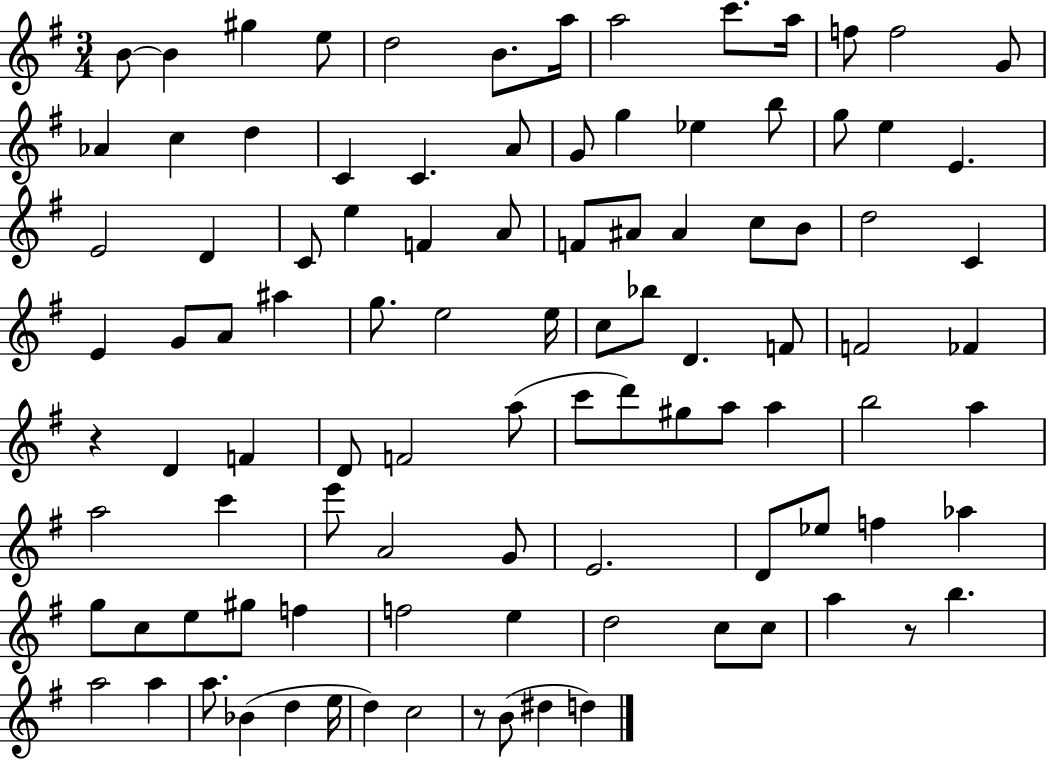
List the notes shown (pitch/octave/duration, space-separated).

B4/e B4/q G#5/q E5/e D5/h B4/e. A5/s A5/h C6/e. A5/s F5/e F5/h G4/e Ab4/q C5/q D5/q C4/q C4/q. A4/e G4/e G5/q Eb5/q B5/e G5/e E5/q E4/q. E4/h D4/q C4/e E5/q F4/q A4/e F4/e A#4/e A#4/q C5/e B4/e D5/h C4/q E4/q G4/e A4/e A#5/q G5/e. E5/h E5/s C5/e Bb5/e D4/q. F4/e F4/h Fb4/q R/q D4/q F4/q D4/e F4/h A5/e C6/e D6/e G#5/e A5/e A5/q B5/h A5/q A5/h C6/q E6/e A4/h G4/e E4/h. D4/e Eb5/e F5/q Ab5/q G5/e C5/e E5/e G#5/e F5/q F5/h E5/q D5/h C5/e C5/e A5/q R/e B5/q. A5/h A5/q A5/e. Bb4/q D5/q E5/s D5/q C5/h R/e B4/e D#5/q D5/q